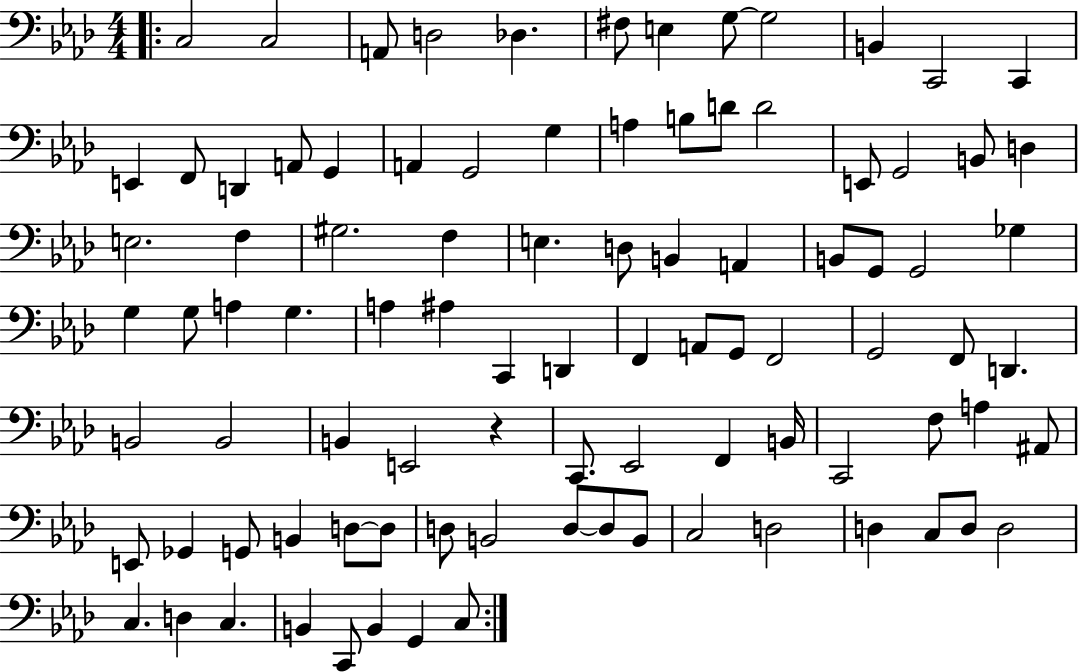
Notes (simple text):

C3/h C3/h A2/e D3/h Db3/q. F#3/e E3/q G3/e G3/h B2/q C2/h C2/q E2/q F2/e D2/q A2/e G2/q A2/q G2/h G3/q A3/q B3/e D4/e D4/h E2/e G2/h B2/e D3/q E3/h. F3/q G#3/h. F3/q E3/q. D3/e B2/q A2/q B2/e G2/e G2/h Gb3/q G3/q G3/e A3/q G3/q. A3/q A#3/q C2/q D2/q F2/q A2/e G2/e F2/h G2/h F2/e D2/q. B2/h B2/h B2/q E2/h R/q C2/e. Eb2/h F2/q B2/s C2/h F3/e A3/q A#2/e E2/e Gb2/q G2/e B2/q D3/e D3/e D3/e B2/h D3/e D3/e B2/e C3/h D3/h D3/q C3/e D3/e D3/h C3/q. D3/q C3/q. B2/q C2/e B2/q G2/q C3/e